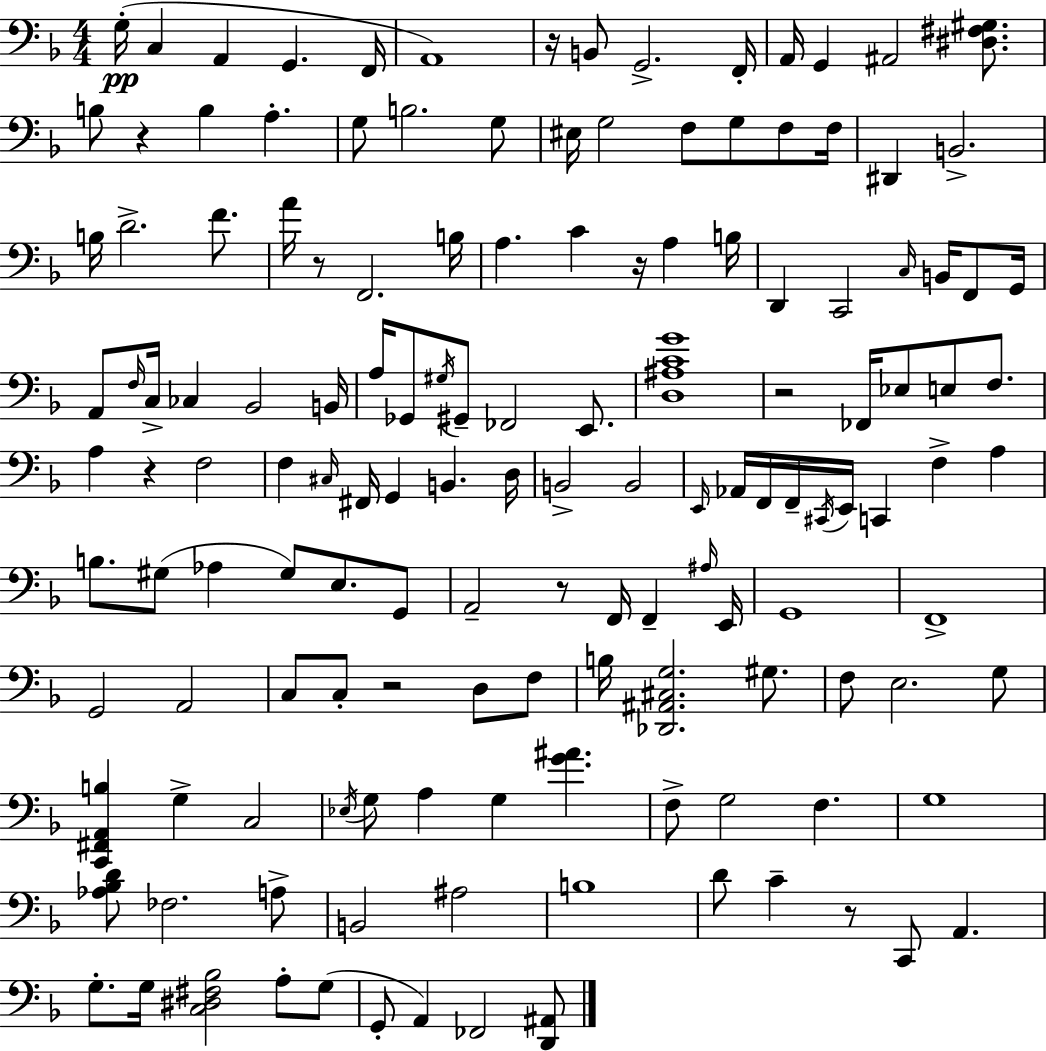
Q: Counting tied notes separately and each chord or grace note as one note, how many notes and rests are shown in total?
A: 144